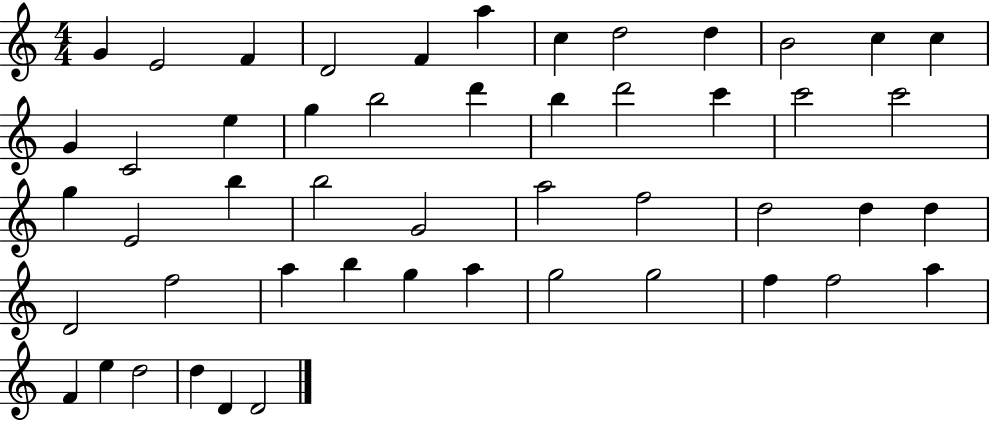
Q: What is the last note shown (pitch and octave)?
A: D4